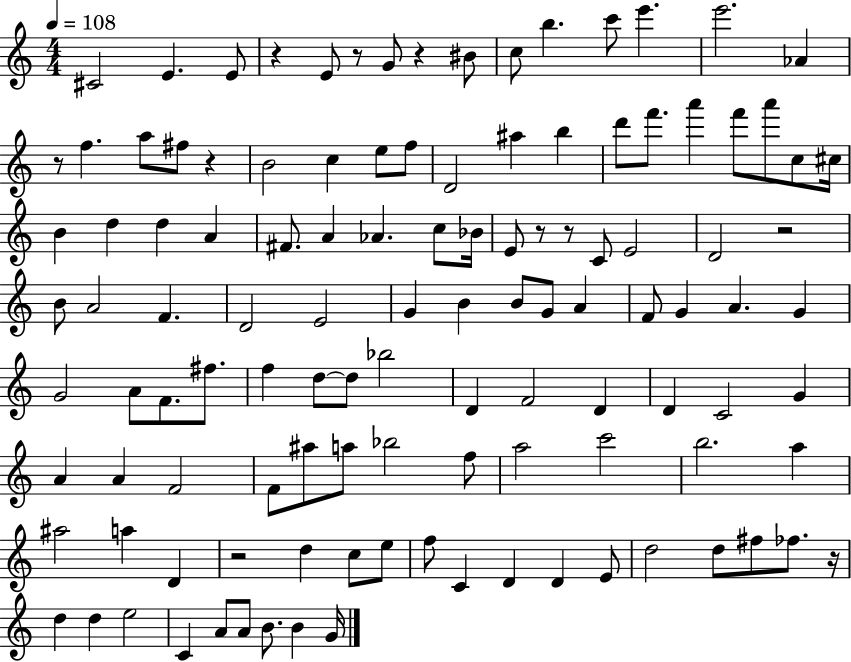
C#4/h E4/q. E4/e R/q E4/e R/e G4/e R/q B#4/e C5/e B5/q. C6/e E6/q. E6/h. Ab4/q R/e F5/q. A5/e F#5/e R/q B4/h C5/q E5/e F5/e D4/h A#5/q B5/q D6/e F6/e. A6/q F6/e A6/e C5/e C#5/s B4/q D5/q D5/q A4/q F#4/e. A4/q Ab4/q. C5/e Bb4/s E4/e R/e R/e C4/e E4/h D4/h R/h B4/e A4/h F4/q. D4/h E4/h G4/q B4/q B4/e G4/e A4/q F4/e G4/q A4/q. G4/q G4/h A4/e F4/e. F#5/e. F5/q D5/e D5/e Bb5/h D4/q F4/h D4/q D4/q C4/h G4/q A4/q A4/q F4/h F4/e A#5/e A5/e Bb5/h F5/e A5/h C6/h B5/h. A5/q A#5/h A5/q D4/q R/h D5/q C5/e E5/e F5/e C4/q D4/q D4/q E4/e D5/h D5/e F#5/e Fb5/e. R/s D5/q D5/q E5/h C4/q A4/e A4/e B4/e. B4/q G4/s